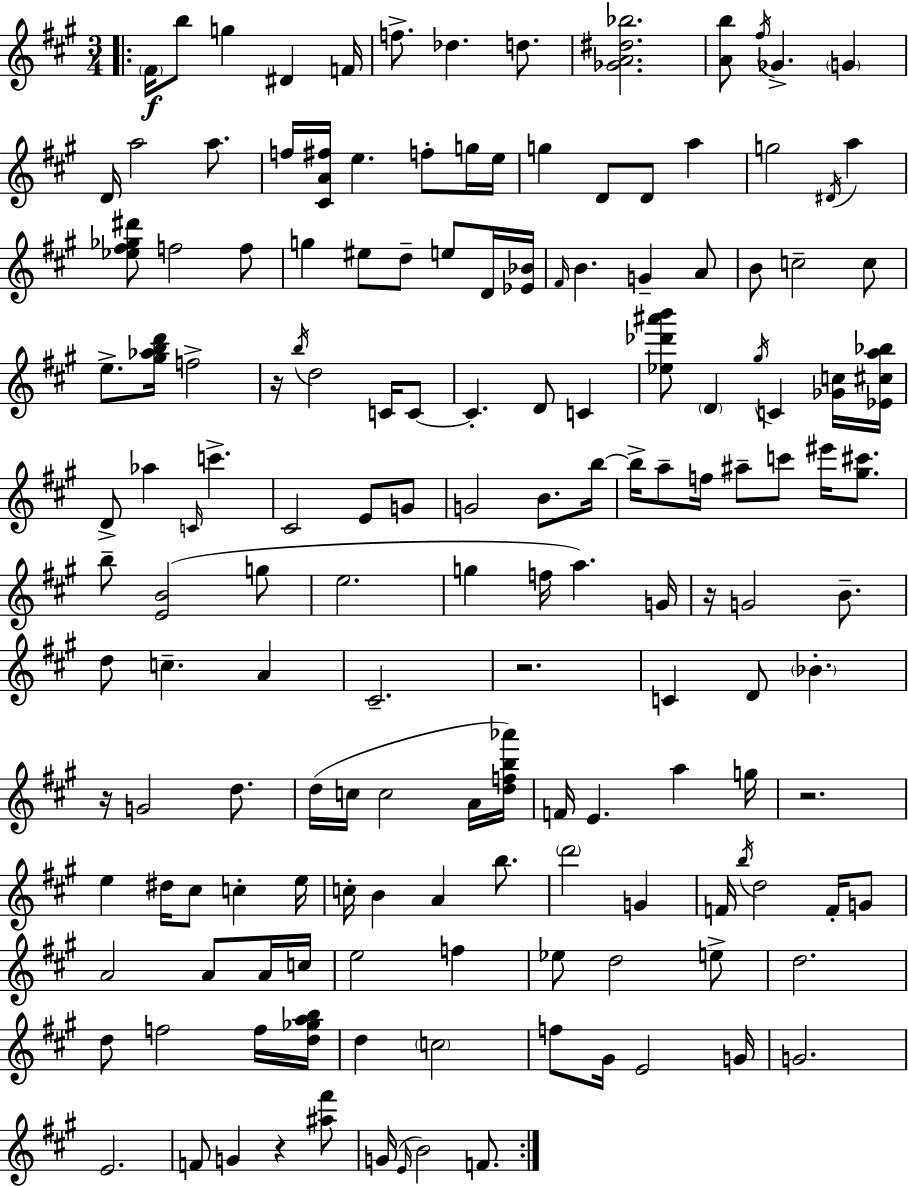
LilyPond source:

{
  \clef treble
  \numericTimeSignature
  \time 3/4
  \key a \major
  \repeat volta 2 { \bar ".|:" \parenthesize fis'16\f b''8 g''4 dis'4 f'16 | f''8.-> des''4. d''8. | <ges' a' dis'' bes''>2. | <a' b''>8 \acciaccatura { fis''16 } ges'4.-> \parenthesize g'4 | \break d'16 a''2 a''8. | f''16 <cis' a' fis''>16 e''4. f''8-. g''16 e''16 | g''4 d'8 d'8 a''4 | g''2 \acciaccatura { dis'16 } a''4 | \break <ees'' fis'' ges'' dis'''>8 f''2 f''8 | g''4 eis''8 d''8-- e''8 d'16 <ees' bes'>16 | \grace { fis'16 } b'4. g'4-- a'8 | b'8 c''2-- c''8 | \break e''8.-> <gis'' aes'' b'' d'''>16 f''2-> | r16 \acciaccatura { b''16 } d''2 c'16 c'8~ | c'4.-. d'8 c'4 | <ees'' des''' ais''' b'''>8 \parenthesize d'4 \acciaccatura { gis''16 } c'4 <ges' c''>16 <ees' cis'' a'' bes''>16 | \break d'8-> aes''4 \grace { c'16 } c'''4.-> | cis'2 e'8 g'8 | g'2 b'8. b''16~ | b''16-> a''8-- f''16 ais''8-- c'''8 eis'''16 <gis'' cis'''>8. | \break b''8-- <e' b'>2( g''8 | e''2. | g''4 f''16 a''4.) g'16 | r16 g'2 b'8.-- | \break d''8 c''4.-- a'4 | cis'2.-- | r2. | c'4 d'8 \parenthesize bes'4.-. | \break r16 g'2 d''8. | d''16( c''16 c''2 a'16 <d'' f'' b'' aes'''>16) | f'16 e'4. a''4 g''16 | r2. | \break e''4 dis''16 cis''8 c''4-. e''16 | c''16-. b'4 a'4 b''8. | \parenthesize d'''2 g'4 | f'16 \acciaccatura { b''16 } d''2 f'16-. g'8 | \break a'2 a'8 a'16 c''16 | e''2 f''4 | ees''8 d''2 e''8-> | d''2. | \break d''8 f''2 f''16 <d'' ges'' a'' b''>16 | d''4 \parenthesize c''2 | f''8 gis'16 e'2 g'16 | g'2. | \break e'2. | f'8 g'4 r4 <ais'' fis'''>8 | g'16( \grace { e'16 } b'2) f'8. | }
}